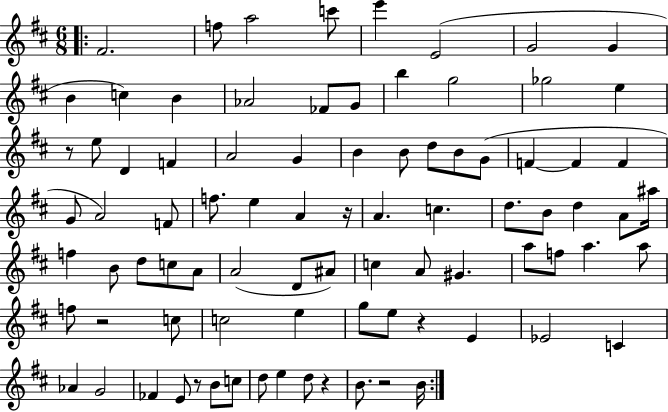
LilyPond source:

{
  \clef treble
  \numericTimeSignature
  \time 6/8
  \key d \major
  \repeat volta 2 { \bar ".|:" fis'2. | f''8 a''2 c'''8 | e'''4 e'2( | g'2 g'4 | \break b'4 c''4) b'4 | aes'2 fes'8 g'8 | b''4 g''2 | ges''2 e''4 | \break r8 e''8 d'4 f'4 | a'2 g'4 | b'4 b'8 d''8 b'8 g'8( | f'4~ f'4 f'4 | \break g'8 a'2) f'8 | f''8. e''4 a'4 r16 | a'4. c''4. | d''8. b'8 d''4 a'8 ais''16 | \break f''4 b'8 d''8 c''8 a'8 | a'2( d'8 ais'8) | c''4 a'8 gis'4. | a''8 f''8 a''4. a''8 | \break f''8 r2 c''8 | c''2 e''4 | g''8 e''8 r4 e'4 | ees'2 c'4 | \break aes'4 g'2 | fes'4 e'8 r8 b'8 c''8 | d''8 e''4 d''8 r4 | b'8. r2 b'16 | \break }
}